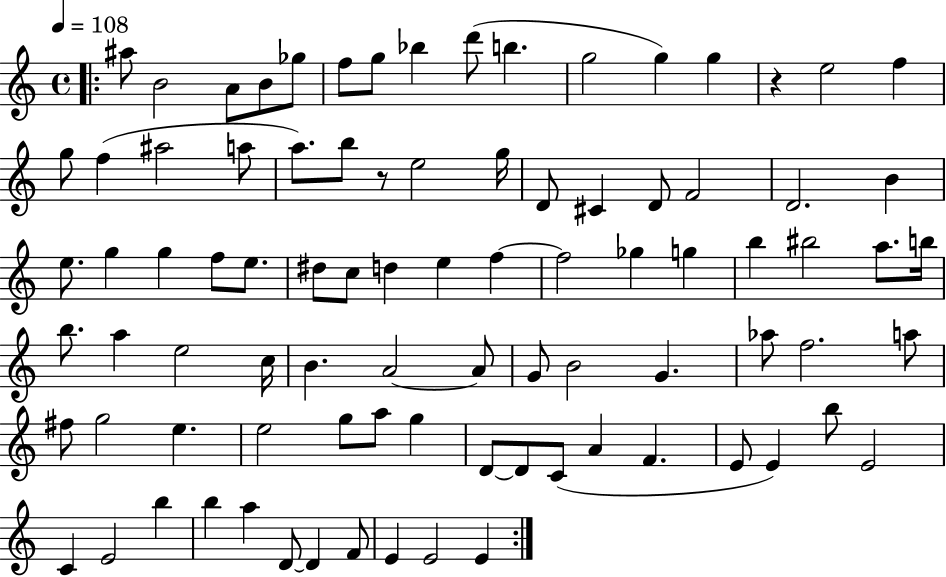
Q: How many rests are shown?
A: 2